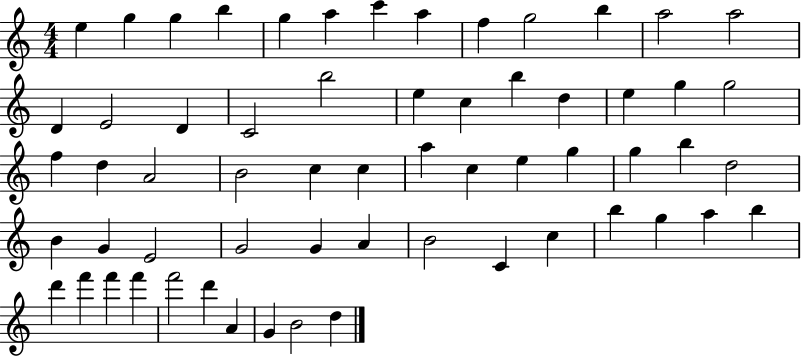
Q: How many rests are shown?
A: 0